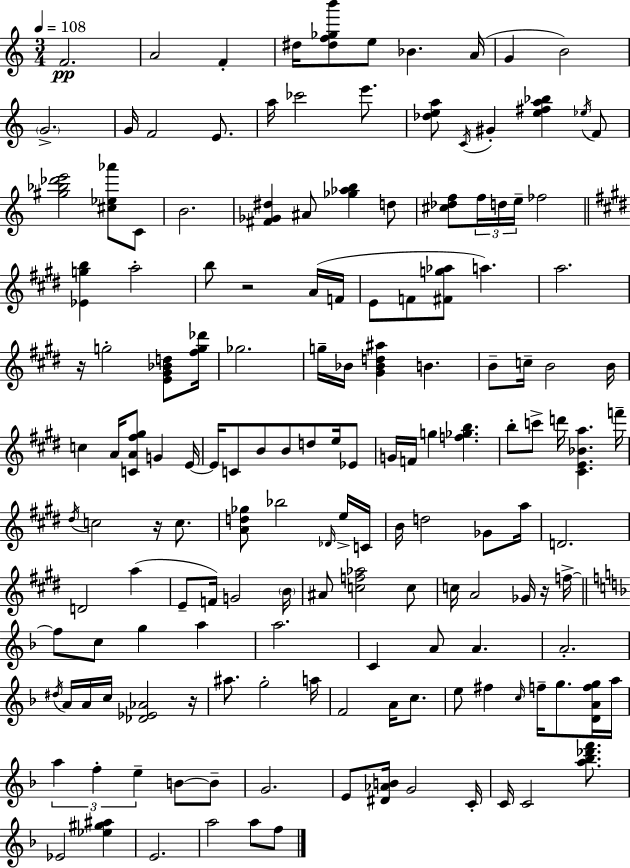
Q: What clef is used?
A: treble